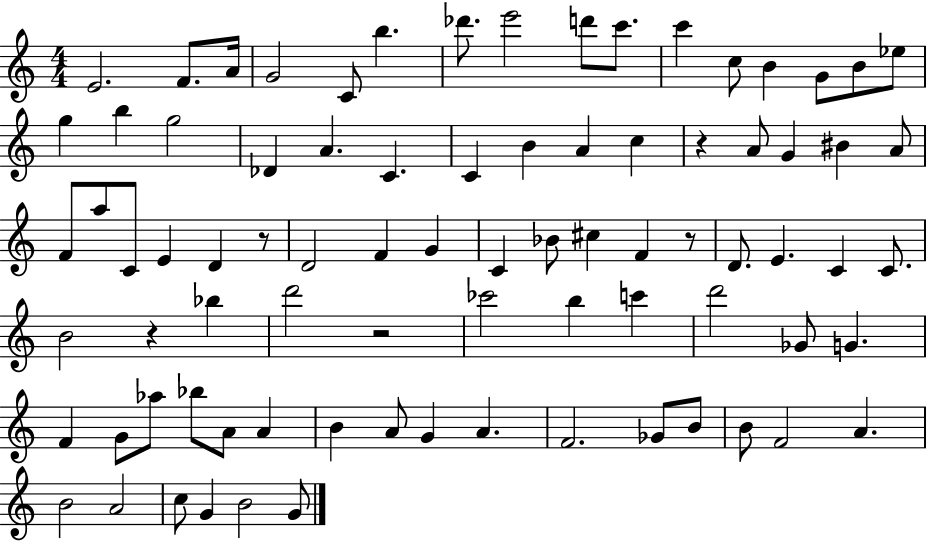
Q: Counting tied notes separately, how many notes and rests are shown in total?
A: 82